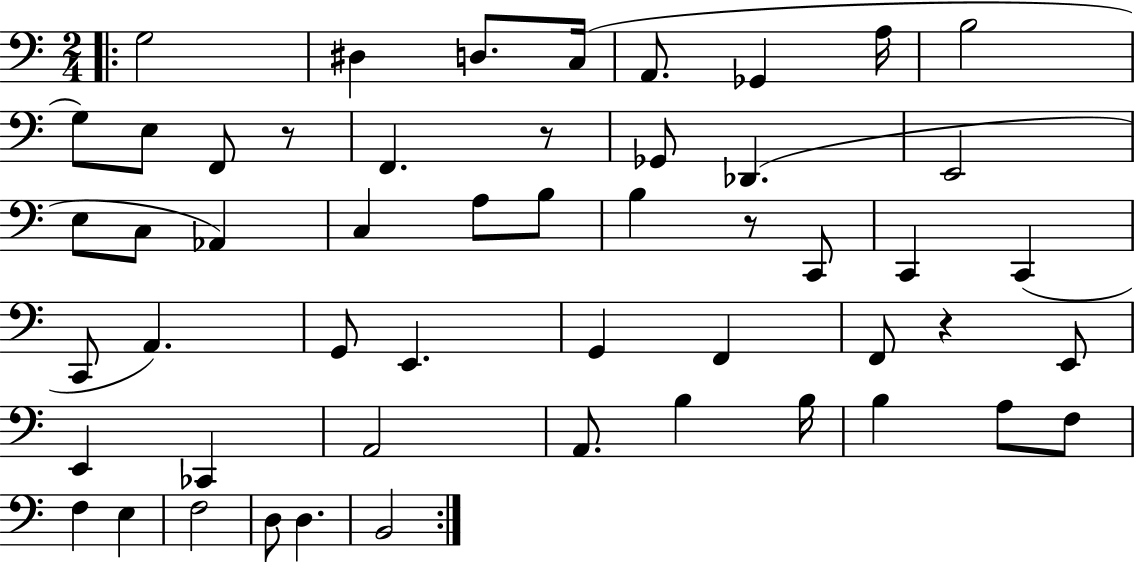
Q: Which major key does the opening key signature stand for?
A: C major